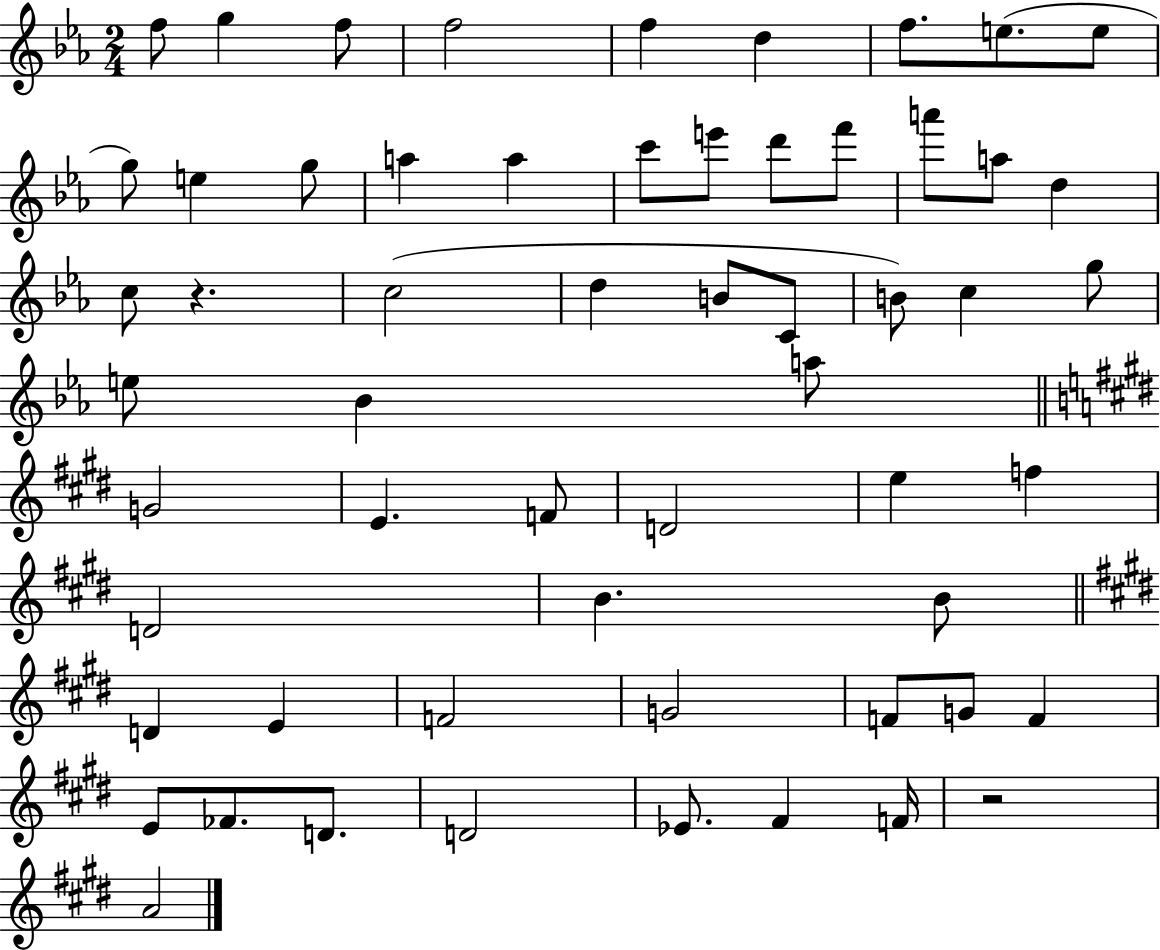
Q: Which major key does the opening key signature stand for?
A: Eb major